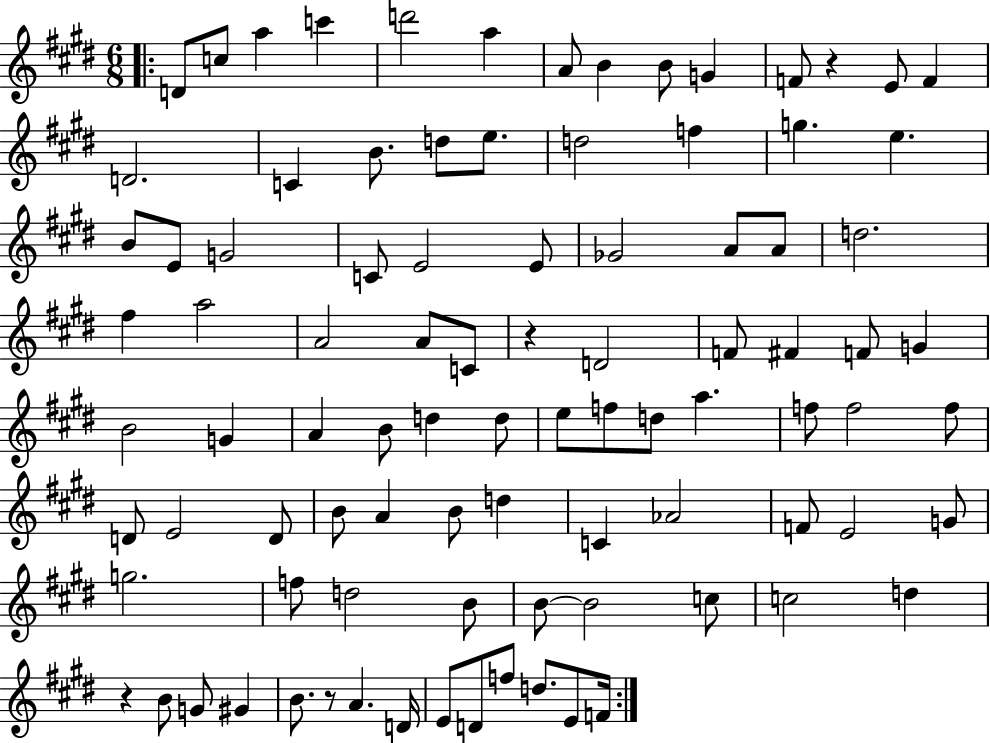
X:1
T:
M:6/8
L:1/8
K:E
|: =D =c a2 =c'2 | =d'4 a2 | A B2 B =G2 | =F z2 E =F2 |
=D6 | =C2 B3/2 =d e3/2 | =d4 =f2 | =g3 e3 |
B E =G4 | =C E4 E | _G4 A A | =d6 |
f2 a4 | A4 A =C | z2 =D4 | =F ^F2 =F =G2 |
B4 =G2 | A2 B =d2 =d | e =f =d a3 | =f =f4 =f |
=D E4 =D | B A2 B =d2 | =C2 _A4 | =F E4 =G |
=g6 | =f =d4 B | B- B4 =c | =c4 =d2 |
z2 B =G ^G2 | B3/2 z A3 =D/2 | E =D =f =d3/2 E =F/2 :|